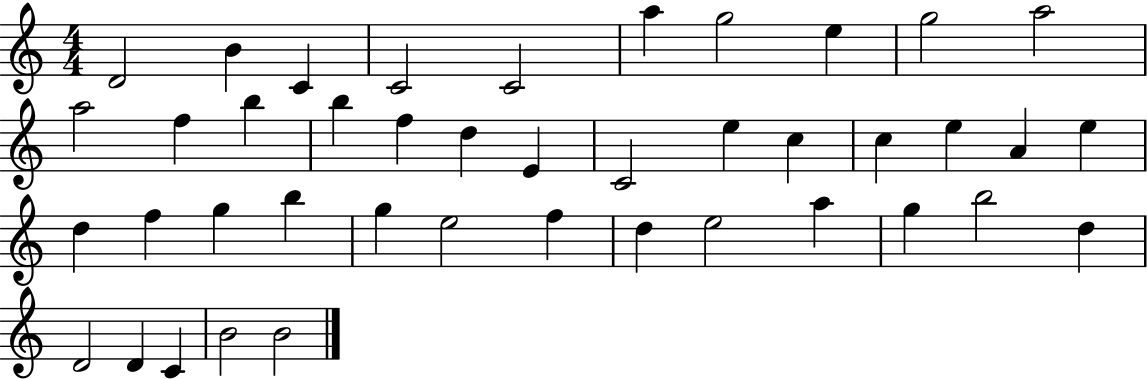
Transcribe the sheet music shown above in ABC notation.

X:1
T:
M:4/4
L:1/8
K:C
D4 B2 C2 | C4 C4 | a2 g4 e2 | g4 a4 |
a4 f2 b2 | b2 f2 d2 E2 | C4 e2 c2 | c2 e2 A2 e2 |
d2 f2 g2 b2 | g2 e4 f2 | d2 e4 a2 | g2 b4 d2 |
D4 D2 C2 | B4 B4 |]